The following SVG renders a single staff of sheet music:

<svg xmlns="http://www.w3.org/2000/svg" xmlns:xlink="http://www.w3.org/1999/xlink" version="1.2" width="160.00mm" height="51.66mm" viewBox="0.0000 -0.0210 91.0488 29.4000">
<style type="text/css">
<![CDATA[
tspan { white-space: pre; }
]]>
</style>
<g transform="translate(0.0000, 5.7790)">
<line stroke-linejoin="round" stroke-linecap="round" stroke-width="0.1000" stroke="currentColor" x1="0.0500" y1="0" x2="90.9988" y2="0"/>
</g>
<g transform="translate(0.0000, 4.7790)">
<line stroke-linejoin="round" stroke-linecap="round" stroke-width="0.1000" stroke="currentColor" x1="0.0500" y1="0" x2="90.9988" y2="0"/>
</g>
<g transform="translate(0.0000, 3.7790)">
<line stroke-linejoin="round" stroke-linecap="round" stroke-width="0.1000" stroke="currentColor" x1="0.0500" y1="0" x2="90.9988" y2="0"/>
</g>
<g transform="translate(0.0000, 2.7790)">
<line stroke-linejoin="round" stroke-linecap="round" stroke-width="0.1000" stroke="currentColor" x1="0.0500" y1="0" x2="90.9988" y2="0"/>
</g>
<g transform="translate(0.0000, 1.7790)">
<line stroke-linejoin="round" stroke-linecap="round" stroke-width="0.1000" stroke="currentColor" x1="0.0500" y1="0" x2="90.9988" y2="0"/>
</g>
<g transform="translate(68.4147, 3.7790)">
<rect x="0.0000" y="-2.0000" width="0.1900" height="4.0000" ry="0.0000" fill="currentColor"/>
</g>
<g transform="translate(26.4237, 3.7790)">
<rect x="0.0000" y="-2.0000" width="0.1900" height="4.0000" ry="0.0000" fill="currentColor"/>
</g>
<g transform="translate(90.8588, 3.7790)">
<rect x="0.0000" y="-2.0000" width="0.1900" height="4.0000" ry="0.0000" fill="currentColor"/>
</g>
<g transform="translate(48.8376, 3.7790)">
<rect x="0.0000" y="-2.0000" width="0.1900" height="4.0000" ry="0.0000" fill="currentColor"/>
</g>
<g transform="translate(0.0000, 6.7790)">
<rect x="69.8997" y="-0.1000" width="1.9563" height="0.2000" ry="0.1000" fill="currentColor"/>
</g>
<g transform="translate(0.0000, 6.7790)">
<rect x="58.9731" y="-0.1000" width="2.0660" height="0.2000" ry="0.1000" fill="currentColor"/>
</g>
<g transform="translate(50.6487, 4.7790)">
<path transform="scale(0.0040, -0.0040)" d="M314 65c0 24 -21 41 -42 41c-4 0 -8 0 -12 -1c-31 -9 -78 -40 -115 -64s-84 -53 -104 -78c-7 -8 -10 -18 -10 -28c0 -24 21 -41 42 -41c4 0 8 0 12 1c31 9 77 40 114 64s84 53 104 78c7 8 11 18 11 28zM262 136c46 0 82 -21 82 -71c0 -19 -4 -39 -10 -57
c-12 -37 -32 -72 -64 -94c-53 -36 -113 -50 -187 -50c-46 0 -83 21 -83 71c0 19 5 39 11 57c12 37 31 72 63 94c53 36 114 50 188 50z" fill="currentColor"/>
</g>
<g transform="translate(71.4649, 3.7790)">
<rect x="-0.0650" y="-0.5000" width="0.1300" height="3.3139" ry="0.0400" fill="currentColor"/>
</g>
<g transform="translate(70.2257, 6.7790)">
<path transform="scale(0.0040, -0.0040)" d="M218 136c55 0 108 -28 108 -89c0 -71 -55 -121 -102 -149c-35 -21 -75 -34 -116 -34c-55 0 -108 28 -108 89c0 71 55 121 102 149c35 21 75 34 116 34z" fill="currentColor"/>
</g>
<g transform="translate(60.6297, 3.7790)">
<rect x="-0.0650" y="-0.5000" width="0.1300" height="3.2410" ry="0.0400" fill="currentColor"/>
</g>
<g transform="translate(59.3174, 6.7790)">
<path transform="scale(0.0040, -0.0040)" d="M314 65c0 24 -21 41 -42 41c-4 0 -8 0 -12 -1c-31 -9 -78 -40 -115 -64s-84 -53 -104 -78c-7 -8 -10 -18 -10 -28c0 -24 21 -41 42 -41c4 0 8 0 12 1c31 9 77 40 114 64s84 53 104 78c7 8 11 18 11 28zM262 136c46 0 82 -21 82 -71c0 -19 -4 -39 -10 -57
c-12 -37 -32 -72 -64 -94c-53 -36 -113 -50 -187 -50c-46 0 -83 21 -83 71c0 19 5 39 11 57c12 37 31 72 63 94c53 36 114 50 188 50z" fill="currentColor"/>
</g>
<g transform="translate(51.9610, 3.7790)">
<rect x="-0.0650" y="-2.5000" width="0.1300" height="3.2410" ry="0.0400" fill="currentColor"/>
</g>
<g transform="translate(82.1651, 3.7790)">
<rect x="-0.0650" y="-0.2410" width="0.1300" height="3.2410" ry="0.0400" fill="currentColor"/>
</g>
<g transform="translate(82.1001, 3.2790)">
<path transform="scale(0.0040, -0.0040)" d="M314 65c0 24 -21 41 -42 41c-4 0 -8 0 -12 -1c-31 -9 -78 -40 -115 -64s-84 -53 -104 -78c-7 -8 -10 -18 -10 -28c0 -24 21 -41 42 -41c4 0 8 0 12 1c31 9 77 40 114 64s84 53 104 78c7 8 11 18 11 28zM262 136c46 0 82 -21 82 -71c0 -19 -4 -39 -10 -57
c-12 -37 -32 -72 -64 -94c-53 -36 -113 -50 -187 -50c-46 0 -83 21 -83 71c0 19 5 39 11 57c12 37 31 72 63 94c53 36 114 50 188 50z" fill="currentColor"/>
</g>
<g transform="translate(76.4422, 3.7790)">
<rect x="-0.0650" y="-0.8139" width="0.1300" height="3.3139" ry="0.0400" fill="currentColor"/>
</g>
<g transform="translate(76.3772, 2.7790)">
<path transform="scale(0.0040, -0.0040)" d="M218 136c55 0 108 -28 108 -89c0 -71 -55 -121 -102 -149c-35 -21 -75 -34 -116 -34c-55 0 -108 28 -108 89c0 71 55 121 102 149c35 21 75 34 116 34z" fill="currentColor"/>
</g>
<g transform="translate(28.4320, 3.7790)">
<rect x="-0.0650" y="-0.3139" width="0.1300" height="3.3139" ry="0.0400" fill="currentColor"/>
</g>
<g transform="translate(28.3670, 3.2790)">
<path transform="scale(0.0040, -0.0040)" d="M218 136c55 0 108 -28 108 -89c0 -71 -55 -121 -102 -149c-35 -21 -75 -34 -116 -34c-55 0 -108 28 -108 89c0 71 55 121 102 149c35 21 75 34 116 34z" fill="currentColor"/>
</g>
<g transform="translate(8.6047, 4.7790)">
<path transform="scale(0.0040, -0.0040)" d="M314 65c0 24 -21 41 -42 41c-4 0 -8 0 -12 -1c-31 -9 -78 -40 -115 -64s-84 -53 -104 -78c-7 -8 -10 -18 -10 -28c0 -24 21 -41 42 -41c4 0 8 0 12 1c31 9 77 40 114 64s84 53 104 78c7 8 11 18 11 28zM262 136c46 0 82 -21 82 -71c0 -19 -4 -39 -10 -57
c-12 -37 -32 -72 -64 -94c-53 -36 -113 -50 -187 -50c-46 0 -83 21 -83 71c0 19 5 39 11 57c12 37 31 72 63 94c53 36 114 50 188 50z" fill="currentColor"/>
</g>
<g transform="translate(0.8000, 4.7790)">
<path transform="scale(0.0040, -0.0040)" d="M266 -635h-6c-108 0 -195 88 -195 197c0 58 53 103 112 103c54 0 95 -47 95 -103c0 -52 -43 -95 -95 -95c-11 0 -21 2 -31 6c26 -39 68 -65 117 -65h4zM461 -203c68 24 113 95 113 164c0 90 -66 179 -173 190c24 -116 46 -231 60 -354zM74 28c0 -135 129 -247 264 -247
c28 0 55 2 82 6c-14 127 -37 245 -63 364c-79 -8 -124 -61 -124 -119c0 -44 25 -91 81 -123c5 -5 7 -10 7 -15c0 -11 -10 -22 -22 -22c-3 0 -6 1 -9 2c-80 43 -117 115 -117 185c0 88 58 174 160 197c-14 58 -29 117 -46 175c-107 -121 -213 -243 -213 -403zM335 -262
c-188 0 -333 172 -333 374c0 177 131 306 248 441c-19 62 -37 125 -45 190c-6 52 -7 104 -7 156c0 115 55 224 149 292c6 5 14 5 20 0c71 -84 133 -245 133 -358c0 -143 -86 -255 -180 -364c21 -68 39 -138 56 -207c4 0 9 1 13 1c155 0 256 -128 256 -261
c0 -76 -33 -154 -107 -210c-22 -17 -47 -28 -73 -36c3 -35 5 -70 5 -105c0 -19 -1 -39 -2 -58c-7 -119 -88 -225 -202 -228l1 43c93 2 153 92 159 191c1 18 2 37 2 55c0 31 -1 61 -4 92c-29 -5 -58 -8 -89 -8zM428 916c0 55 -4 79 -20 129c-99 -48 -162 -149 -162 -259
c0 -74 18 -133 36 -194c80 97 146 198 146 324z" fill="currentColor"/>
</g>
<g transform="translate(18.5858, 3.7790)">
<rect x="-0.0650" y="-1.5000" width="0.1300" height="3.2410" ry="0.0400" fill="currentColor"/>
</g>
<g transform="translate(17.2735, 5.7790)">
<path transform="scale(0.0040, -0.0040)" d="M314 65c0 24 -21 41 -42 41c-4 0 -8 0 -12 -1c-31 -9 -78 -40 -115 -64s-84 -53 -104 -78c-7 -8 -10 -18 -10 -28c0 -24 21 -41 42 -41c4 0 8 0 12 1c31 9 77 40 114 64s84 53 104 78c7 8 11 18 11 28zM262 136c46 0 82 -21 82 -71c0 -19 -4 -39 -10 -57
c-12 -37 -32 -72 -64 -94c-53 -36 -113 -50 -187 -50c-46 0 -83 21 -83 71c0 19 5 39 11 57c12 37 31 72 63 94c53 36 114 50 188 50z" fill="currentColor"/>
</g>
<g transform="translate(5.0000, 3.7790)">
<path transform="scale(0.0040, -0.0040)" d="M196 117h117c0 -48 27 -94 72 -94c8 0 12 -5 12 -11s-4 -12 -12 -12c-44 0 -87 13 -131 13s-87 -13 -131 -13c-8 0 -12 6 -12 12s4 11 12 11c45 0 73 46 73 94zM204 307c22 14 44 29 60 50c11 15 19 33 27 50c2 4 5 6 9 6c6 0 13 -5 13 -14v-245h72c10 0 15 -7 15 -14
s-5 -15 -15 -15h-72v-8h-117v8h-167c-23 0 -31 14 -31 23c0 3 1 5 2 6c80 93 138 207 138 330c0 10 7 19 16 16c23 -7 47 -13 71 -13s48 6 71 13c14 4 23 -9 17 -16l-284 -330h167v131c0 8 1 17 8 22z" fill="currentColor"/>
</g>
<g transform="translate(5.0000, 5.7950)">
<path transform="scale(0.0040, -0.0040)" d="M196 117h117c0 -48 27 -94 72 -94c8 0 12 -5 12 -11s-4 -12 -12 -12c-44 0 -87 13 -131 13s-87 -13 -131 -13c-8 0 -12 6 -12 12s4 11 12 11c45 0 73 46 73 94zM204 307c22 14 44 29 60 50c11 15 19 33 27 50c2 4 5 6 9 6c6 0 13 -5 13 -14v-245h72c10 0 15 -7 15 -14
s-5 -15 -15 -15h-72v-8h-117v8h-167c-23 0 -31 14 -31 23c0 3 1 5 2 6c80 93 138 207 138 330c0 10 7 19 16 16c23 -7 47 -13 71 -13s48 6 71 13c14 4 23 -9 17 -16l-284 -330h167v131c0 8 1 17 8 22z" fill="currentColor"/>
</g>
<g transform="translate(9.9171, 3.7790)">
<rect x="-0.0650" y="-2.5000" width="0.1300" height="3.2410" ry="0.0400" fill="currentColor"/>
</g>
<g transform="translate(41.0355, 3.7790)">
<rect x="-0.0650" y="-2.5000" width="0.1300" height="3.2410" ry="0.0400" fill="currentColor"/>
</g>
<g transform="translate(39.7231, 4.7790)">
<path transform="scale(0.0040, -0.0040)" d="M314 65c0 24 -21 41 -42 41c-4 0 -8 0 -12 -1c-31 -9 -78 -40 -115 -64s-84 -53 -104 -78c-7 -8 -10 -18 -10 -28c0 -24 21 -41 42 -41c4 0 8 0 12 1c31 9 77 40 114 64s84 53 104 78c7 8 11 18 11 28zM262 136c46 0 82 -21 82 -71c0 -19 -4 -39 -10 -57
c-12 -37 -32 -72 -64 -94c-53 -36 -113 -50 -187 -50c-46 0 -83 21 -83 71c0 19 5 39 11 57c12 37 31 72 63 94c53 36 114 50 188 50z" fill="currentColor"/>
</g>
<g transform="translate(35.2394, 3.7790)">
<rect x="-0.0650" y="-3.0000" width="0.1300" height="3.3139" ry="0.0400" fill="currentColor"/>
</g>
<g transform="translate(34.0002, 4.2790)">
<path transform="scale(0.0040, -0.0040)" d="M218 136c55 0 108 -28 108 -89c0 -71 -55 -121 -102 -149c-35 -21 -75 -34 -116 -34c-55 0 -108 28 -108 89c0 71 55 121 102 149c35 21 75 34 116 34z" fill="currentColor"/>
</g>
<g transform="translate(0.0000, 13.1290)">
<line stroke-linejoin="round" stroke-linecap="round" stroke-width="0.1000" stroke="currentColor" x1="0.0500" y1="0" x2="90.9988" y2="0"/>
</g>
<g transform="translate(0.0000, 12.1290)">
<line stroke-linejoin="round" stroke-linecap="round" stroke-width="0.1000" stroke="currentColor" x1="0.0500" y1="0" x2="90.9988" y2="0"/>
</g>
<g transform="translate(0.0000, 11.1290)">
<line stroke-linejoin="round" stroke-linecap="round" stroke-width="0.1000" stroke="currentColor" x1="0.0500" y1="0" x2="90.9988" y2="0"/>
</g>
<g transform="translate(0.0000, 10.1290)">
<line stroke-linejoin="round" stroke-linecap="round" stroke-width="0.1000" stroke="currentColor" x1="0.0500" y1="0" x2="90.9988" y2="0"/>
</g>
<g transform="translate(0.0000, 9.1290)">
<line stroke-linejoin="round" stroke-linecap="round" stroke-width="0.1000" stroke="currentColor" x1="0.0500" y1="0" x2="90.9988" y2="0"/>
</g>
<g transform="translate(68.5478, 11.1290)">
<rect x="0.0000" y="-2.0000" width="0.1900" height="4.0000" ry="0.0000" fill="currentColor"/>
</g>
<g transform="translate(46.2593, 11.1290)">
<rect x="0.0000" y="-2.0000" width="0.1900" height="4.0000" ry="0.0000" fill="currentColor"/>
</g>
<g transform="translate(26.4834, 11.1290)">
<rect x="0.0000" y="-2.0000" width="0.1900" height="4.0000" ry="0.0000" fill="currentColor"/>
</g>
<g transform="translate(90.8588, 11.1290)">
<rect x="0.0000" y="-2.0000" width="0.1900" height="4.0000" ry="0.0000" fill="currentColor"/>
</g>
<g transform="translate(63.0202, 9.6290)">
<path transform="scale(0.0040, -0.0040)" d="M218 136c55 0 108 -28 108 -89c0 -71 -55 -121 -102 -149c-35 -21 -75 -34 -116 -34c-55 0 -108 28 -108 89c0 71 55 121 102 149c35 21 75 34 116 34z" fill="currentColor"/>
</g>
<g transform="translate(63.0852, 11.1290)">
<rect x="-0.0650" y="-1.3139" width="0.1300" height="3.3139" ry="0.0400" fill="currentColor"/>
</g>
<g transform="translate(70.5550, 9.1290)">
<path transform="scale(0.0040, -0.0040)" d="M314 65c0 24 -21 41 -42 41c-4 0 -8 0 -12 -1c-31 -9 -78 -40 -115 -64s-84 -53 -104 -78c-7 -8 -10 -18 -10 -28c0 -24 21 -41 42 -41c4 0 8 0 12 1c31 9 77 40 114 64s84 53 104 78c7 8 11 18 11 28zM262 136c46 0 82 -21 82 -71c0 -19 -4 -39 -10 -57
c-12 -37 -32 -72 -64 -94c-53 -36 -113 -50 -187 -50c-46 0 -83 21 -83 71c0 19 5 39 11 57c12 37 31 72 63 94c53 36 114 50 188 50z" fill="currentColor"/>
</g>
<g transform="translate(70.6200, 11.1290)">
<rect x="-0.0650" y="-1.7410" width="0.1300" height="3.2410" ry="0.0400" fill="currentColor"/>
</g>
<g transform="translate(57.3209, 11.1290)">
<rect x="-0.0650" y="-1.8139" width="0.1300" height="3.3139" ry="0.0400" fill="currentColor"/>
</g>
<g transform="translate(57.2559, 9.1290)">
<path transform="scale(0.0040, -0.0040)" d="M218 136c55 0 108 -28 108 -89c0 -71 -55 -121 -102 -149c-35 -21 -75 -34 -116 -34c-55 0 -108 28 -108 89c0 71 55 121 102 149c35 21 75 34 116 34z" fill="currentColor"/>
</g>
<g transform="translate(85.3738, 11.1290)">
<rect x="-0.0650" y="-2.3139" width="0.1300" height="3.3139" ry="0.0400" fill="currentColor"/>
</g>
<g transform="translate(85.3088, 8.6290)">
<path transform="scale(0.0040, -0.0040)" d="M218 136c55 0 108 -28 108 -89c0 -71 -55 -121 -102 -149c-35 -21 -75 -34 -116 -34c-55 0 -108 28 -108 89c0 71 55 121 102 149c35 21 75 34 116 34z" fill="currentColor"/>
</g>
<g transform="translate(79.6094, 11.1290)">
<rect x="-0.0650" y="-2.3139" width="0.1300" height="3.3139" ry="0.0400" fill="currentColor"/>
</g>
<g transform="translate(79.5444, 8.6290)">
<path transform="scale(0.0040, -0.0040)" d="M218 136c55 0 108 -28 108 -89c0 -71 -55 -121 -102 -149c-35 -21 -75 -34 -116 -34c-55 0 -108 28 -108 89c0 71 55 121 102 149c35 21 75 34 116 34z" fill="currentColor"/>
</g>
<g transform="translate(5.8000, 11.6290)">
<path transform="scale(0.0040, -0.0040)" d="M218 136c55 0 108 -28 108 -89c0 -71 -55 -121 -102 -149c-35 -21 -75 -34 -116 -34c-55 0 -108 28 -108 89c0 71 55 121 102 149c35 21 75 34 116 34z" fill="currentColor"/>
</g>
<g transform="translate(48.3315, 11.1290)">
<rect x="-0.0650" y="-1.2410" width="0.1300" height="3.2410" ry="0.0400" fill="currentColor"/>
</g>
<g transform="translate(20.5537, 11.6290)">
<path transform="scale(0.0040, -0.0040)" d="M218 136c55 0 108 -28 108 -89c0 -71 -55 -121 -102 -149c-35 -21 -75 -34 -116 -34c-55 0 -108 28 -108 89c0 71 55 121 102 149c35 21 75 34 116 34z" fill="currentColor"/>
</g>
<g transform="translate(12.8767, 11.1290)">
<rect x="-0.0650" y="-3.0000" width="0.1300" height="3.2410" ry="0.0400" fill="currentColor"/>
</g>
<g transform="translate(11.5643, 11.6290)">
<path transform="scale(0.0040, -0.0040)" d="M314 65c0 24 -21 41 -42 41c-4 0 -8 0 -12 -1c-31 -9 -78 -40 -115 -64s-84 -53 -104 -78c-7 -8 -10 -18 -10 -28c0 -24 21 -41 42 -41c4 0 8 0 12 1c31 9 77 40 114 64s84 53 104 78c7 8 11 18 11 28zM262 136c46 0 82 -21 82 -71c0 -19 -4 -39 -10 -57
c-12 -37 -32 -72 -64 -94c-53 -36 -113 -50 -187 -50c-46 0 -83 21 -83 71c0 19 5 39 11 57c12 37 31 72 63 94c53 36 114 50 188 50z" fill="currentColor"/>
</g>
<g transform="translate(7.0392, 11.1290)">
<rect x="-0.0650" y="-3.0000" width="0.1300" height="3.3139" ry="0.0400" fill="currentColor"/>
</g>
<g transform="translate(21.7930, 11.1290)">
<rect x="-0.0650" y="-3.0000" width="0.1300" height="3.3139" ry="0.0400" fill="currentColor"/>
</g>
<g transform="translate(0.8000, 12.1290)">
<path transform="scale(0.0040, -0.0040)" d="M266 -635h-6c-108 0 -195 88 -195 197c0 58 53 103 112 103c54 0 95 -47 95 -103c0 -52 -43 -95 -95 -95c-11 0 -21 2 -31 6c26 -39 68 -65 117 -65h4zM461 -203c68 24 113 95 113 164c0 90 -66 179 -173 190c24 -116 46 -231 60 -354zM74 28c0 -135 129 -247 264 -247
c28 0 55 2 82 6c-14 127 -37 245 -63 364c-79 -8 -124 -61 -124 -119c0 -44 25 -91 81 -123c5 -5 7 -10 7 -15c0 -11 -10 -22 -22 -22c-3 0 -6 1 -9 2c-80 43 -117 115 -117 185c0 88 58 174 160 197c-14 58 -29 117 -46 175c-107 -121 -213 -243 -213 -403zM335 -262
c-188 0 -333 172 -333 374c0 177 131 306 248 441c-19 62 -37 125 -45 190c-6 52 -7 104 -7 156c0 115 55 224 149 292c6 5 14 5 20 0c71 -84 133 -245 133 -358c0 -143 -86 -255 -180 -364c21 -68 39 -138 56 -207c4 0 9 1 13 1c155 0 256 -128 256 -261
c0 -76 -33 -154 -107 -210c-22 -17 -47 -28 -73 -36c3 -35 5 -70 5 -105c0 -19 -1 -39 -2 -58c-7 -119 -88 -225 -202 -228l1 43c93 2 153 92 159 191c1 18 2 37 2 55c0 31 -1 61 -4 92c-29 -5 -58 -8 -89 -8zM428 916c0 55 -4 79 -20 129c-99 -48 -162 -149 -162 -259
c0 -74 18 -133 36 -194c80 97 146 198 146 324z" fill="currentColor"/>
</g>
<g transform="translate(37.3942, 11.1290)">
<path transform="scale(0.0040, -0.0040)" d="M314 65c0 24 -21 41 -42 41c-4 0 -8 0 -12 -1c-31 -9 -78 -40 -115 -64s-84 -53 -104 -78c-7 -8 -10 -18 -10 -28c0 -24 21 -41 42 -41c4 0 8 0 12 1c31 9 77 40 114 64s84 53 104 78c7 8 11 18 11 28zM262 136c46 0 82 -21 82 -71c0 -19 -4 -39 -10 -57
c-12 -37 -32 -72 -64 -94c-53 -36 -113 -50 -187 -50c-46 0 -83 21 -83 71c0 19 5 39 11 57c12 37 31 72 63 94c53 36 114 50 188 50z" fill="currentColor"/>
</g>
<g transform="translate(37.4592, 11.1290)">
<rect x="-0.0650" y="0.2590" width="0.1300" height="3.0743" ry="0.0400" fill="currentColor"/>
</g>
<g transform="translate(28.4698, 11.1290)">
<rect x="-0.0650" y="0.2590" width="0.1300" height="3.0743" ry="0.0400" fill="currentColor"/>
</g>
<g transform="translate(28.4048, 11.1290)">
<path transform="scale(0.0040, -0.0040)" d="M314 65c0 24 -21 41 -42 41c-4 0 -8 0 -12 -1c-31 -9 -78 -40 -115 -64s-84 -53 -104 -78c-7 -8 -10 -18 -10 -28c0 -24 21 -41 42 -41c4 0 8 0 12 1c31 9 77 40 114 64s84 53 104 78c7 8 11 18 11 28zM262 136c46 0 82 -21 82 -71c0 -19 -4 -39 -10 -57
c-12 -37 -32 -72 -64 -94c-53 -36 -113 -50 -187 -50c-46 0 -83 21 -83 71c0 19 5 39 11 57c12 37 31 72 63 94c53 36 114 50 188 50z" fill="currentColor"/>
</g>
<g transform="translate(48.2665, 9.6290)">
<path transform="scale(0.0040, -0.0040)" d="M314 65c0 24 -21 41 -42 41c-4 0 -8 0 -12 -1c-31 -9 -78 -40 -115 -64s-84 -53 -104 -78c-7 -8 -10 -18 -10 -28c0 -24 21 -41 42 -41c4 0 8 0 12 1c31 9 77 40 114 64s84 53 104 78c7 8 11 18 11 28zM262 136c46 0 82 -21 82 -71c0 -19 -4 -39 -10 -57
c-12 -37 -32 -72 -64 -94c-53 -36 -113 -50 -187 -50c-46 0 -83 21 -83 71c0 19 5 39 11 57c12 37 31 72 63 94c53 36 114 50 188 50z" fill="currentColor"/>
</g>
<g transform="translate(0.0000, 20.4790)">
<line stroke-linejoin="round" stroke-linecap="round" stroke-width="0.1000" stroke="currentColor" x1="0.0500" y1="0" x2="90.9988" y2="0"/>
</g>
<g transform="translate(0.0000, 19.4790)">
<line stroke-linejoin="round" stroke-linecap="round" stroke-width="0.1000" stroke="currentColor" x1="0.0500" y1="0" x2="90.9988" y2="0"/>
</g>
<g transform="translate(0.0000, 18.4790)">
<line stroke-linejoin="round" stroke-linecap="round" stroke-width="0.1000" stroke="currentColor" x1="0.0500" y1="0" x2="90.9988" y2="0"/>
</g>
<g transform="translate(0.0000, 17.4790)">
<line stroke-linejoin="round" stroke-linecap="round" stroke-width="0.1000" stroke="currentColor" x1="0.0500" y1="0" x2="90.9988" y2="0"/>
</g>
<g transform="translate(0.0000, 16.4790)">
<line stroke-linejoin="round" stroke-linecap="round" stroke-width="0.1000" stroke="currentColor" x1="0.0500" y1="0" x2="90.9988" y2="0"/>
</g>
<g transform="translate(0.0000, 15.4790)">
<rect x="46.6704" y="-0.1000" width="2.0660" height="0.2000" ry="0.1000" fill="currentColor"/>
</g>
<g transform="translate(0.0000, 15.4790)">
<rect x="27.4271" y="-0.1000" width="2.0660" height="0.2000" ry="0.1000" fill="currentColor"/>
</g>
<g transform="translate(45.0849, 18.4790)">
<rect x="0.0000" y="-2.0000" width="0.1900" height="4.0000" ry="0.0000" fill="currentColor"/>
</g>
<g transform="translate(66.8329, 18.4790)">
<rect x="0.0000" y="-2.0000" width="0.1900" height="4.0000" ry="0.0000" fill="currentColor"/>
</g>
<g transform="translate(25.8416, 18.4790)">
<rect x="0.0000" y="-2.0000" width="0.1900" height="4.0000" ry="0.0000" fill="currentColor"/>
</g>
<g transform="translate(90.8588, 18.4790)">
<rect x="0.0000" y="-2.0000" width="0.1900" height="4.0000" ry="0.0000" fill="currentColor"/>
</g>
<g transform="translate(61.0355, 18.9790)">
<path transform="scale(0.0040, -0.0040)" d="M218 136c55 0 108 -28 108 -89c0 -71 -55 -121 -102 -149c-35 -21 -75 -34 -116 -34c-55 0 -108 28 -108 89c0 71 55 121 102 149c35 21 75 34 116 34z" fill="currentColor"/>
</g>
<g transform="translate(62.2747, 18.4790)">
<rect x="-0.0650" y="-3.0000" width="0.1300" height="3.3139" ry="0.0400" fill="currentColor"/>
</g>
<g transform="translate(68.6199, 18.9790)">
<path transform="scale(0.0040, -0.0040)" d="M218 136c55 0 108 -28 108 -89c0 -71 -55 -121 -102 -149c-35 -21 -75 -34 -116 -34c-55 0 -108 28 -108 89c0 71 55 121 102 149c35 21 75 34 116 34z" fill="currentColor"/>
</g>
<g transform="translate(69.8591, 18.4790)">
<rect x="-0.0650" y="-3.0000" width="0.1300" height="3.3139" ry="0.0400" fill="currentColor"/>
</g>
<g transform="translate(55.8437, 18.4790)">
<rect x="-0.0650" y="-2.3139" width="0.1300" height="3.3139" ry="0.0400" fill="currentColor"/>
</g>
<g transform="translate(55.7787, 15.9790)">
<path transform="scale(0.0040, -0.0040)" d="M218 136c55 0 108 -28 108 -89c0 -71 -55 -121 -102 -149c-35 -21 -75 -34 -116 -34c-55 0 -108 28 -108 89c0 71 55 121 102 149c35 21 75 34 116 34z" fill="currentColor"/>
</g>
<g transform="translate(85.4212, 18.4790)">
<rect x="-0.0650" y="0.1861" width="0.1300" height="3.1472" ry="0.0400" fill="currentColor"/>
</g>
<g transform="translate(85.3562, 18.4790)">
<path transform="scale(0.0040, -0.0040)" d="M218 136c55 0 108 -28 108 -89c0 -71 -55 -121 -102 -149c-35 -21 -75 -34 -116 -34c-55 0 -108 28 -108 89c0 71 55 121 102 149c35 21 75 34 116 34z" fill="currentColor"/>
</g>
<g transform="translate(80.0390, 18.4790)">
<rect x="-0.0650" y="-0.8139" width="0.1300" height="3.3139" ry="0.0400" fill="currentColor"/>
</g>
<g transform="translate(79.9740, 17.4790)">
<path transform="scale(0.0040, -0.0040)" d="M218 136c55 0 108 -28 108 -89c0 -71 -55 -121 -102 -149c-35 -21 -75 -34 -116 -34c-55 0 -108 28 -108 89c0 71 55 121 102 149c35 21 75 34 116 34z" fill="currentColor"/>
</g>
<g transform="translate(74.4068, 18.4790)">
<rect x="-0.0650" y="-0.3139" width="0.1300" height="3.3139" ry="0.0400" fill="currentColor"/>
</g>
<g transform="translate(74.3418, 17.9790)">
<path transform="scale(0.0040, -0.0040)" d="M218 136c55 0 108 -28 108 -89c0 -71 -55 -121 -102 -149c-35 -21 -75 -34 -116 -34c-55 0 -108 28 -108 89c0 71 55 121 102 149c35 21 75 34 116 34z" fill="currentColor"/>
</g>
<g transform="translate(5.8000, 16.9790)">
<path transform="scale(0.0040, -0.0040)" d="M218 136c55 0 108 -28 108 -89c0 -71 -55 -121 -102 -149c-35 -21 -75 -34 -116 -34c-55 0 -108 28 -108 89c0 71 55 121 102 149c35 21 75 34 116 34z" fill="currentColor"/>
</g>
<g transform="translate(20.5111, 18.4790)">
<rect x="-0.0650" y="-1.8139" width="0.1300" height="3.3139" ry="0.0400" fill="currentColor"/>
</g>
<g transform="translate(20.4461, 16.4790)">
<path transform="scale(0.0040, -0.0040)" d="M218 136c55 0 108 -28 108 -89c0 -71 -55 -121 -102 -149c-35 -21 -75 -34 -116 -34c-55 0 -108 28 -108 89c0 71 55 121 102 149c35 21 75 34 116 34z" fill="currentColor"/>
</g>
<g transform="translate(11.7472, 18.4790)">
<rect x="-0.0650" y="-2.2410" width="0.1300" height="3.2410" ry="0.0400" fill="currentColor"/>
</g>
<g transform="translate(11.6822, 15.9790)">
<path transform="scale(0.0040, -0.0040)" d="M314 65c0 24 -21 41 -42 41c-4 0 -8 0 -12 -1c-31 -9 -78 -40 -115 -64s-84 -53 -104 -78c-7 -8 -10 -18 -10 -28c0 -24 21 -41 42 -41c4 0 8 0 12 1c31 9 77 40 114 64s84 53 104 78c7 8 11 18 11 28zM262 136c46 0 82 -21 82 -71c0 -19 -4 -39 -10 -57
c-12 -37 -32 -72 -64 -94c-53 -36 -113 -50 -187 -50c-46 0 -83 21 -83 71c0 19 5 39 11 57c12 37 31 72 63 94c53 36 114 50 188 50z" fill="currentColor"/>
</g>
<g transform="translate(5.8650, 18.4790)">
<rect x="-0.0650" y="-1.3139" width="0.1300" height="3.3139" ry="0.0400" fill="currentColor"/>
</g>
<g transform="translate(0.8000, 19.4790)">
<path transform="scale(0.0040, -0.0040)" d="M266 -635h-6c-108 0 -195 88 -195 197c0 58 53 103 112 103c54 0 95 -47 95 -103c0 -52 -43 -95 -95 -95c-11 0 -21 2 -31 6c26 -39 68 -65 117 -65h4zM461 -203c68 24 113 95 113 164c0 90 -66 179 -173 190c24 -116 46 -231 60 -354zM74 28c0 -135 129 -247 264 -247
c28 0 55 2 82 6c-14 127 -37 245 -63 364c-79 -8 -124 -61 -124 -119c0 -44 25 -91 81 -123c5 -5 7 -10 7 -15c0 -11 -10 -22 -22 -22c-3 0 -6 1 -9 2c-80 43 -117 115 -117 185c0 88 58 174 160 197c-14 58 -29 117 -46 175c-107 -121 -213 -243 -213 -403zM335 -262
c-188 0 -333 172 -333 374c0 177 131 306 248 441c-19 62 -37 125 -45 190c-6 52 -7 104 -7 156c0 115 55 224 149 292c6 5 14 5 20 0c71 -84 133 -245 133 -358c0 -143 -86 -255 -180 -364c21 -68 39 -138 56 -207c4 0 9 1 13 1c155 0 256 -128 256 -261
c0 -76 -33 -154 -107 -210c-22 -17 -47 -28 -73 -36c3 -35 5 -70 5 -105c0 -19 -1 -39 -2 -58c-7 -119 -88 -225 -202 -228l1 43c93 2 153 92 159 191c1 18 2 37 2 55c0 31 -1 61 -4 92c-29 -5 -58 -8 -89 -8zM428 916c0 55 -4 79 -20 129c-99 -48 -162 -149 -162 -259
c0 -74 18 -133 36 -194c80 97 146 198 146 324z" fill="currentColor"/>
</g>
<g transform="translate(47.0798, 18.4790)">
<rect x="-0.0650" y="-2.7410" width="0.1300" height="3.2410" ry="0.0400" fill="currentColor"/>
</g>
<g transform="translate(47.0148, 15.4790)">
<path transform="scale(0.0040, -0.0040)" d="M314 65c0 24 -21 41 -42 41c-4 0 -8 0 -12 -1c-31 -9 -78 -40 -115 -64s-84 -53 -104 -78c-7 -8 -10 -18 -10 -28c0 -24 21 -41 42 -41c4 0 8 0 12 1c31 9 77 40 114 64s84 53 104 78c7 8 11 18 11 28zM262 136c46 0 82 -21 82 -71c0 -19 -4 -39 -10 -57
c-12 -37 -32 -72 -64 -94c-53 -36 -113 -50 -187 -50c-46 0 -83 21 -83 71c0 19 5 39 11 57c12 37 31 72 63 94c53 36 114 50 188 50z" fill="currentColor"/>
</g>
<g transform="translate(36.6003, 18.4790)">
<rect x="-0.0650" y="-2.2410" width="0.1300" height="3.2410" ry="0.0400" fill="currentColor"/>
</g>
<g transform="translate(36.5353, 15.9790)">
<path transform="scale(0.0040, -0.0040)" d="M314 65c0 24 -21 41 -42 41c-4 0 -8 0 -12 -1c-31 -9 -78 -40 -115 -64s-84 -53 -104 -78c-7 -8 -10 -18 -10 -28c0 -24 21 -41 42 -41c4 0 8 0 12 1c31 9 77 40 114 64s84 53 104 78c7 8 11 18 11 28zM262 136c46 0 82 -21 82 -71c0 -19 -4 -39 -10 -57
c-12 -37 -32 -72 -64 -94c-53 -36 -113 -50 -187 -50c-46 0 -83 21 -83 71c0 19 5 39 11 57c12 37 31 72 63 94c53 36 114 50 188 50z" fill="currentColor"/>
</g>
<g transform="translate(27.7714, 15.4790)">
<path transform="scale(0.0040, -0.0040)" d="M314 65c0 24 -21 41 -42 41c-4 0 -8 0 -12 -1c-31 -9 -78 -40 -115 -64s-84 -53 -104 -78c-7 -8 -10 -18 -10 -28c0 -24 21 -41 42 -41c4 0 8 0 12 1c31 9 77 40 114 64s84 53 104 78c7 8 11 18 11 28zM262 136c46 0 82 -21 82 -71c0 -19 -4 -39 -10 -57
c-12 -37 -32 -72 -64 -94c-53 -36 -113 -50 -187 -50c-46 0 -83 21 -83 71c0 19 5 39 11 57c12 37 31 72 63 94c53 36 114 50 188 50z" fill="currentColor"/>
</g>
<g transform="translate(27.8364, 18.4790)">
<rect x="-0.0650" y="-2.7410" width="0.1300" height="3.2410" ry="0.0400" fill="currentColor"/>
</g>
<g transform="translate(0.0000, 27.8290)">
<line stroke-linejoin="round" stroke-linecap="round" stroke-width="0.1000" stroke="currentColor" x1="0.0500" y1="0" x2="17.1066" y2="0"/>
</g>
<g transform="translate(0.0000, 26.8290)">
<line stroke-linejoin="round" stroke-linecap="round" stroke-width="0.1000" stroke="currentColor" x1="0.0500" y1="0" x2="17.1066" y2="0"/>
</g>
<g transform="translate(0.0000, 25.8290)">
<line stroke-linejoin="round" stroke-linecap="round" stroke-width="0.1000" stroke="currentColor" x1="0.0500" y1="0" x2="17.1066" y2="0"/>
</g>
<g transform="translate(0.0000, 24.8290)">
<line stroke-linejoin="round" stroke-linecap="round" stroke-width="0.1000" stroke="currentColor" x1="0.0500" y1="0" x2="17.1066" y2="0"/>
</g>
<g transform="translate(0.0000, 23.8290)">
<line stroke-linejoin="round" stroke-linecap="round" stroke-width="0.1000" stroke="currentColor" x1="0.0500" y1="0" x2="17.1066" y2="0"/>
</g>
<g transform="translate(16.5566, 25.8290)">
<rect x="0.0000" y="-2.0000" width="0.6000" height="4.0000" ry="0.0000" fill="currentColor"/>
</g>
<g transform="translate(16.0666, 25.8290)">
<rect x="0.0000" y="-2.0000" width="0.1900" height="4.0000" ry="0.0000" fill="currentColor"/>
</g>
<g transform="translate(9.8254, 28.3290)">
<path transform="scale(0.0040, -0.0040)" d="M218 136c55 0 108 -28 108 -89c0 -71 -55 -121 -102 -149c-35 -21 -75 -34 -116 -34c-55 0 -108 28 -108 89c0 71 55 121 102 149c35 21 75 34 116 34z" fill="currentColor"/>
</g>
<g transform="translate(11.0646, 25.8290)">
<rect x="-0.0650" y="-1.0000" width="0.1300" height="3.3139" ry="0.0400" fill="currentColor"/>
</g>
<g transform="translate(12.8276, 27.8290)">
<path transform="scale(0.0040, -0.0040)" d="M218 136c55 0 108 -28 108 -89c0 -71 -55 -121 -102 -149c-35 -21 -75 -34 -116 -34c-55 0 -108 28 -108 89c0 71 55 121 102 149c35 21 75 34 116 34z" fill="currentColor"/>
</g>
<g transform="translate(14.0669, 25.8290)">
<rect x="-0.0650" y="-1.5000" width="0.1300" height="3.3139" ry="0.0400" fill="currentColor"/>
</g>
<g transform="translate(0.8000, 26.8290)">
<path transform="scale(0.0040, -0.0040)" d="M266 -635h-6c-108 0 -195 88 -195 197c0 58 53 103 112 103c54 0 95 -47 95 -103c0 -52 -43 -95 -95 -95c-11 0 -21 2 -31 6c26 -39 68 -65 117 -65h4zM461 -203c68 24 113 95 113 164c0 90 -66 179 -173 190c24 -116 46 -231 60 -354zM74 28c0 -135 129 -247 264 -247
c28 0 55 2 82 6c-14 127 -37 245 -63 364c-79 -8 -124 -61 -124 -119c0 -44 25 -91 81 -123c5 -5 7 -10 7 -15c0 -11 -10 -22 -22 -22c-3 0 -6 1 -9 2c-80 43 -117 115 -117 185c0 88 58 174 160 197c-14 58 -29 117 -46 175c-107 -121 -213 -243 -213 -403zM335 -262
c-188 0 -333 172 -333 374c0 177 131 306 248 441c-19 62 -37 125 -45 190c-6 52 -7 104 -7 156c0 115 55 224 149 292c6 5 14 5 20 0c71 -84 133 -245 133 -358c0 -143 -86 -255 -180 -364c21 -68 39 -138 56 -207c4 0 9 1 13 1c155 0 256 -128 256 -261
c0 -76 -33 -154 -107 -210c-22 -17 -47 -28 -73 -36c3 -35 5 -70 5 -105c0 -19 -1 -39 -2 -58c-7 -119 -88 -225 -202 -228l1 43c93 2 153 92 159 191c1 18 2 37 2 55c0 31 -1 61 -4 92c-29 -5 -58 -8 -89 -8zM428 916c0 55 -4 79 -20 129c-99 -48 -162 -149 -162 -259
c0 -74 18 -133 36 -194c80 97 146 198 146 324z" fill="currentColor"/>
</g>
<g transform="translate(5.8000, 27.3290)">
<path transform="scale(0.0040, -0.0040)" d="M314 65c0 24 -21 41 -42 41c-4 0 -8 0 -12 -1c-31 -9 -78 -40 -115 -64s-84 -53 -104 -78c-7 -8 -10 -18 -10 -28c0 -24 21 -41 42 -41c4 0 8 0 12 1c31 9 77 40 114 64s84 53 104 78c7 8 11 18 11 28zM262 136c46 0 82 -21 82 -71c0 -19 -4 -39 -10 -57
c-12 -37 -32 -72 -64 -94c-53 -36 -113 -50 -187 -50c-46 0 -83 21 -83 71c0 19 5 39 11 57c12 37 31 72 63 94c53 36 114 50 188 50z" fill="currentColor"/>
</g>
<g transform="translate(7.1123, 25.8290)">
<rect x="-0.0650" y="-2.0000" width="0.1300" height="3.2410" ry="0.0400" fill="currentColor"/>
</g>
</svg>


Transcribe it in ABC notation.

X:1
T:
M:4/4
L:1/8
K:C
G4 E4 | c2 A2 G4 | G4 C4 | C2 d2 c4 |
A2 A4 A2 | B4 B4 | e4 f2 e2 | f4 g2 g2 |
e2 g4 f2 | a4 g4 | a4 g2 A2 | A2 c2 d2 B2 |
F4 D2 E2 |]